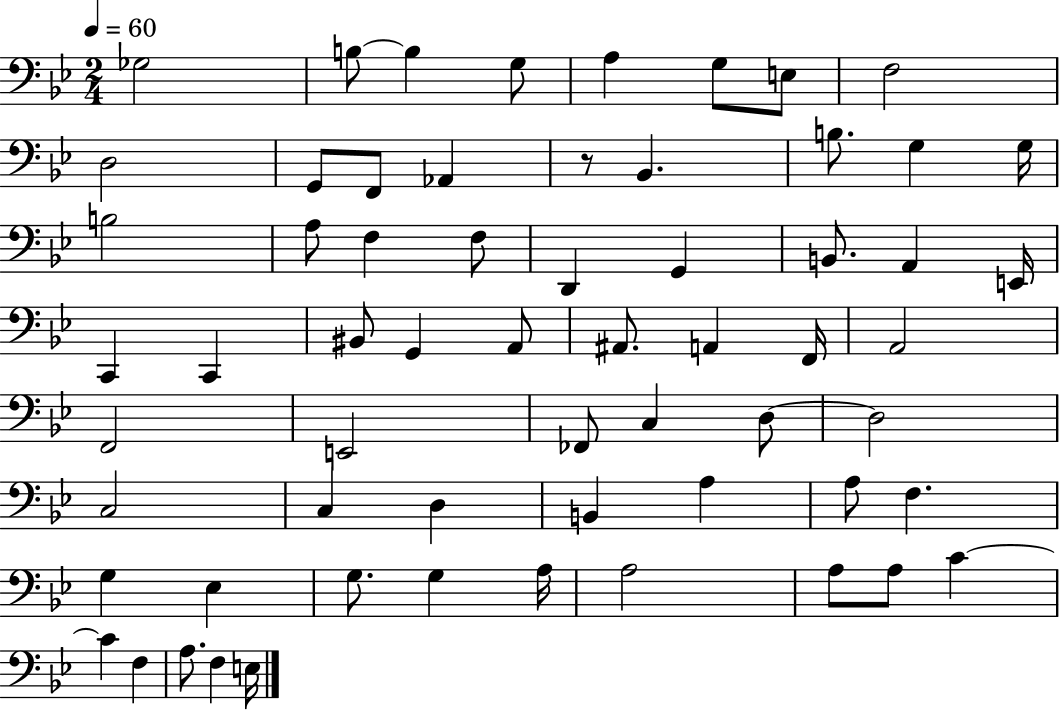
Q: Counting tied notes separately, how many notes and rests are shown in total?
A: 62